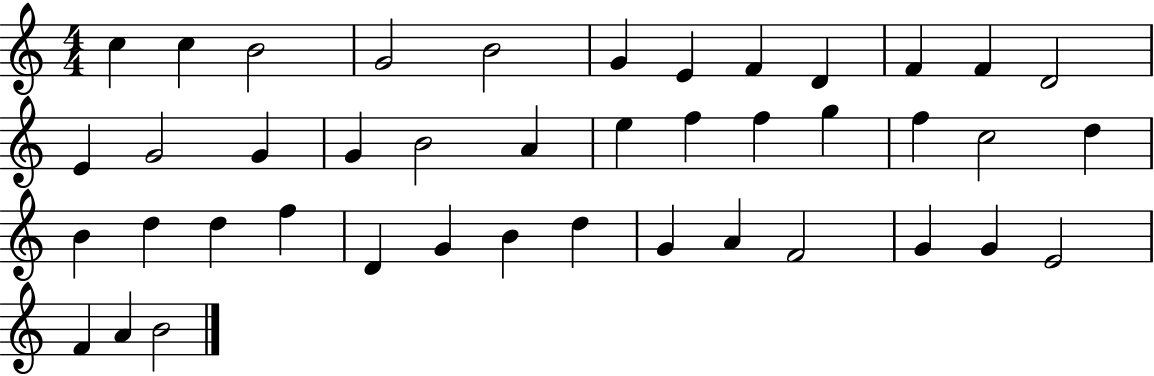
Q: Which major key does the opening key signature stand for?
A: C major